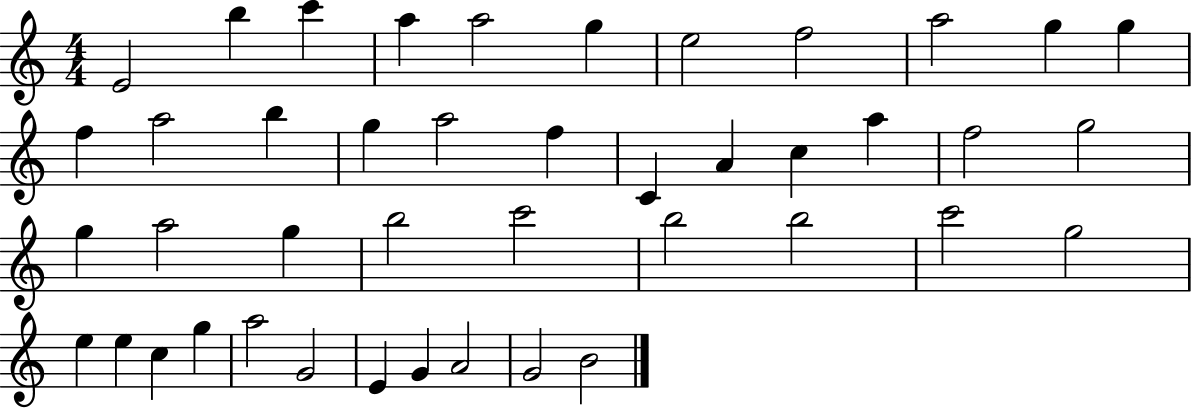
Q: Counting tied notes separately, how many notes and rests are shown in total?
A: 43